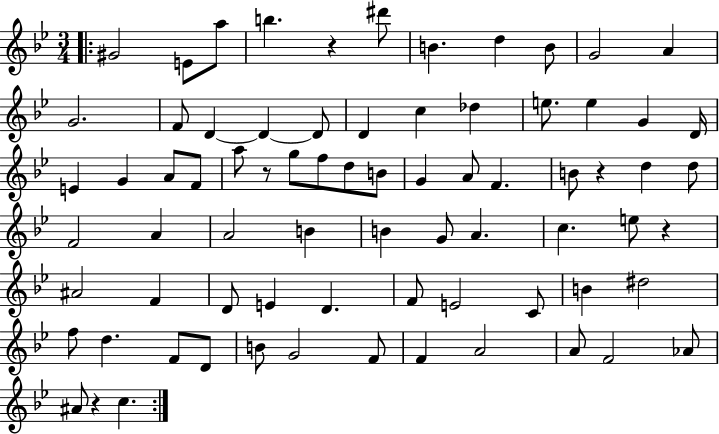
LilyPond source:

{
  \clef treble
  \numericTimeSignature
  \time 3/4
  \key bes \major
  \repeat volta 2 { \bar ".|:" gis'2 e'8 a''8 | b''4. r4 dis'''8 | b'4. d''4 b'8 | g'2 a'4 | \break g'2. | f'8 d'4~ d'4~ d'8 | d'4 c''4 des''4 | e''8. e''4 g'4 d'16 | \break e'4 g'4 a'8 f'8 | a''8 r8 g''8 f''8 d''8 b'8 | g'4 a'8 f'4. | b'8 r4 d''4 d''8 | \break f'2 a'4 | a'2 b'4 | b'4 g'8 a'4. | c''4. e''8 r4 | \break ais'2 f'4 | d'8 e'4 d'4. | f'8 e'2 c'8 | b'4 dis''2 | \break f''8 d''4. f'8 d'8 | b'8 g'2 f'8 | f'4 a'2 | a'8 f'2 aes'8 | \break ais'8 r4 c''4. | }
}